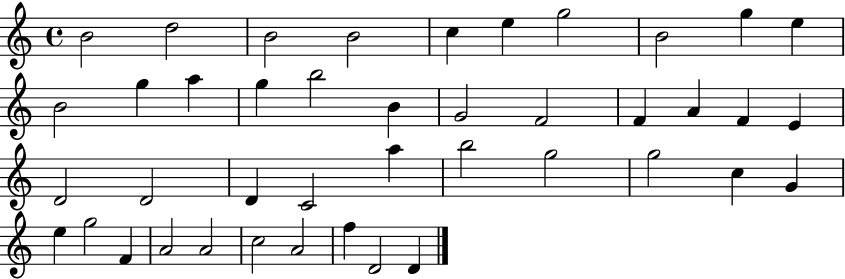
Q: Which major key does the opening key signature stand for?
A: C major